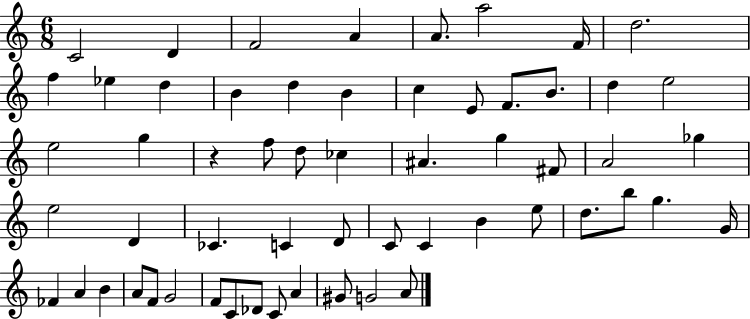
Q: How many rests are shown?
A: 1